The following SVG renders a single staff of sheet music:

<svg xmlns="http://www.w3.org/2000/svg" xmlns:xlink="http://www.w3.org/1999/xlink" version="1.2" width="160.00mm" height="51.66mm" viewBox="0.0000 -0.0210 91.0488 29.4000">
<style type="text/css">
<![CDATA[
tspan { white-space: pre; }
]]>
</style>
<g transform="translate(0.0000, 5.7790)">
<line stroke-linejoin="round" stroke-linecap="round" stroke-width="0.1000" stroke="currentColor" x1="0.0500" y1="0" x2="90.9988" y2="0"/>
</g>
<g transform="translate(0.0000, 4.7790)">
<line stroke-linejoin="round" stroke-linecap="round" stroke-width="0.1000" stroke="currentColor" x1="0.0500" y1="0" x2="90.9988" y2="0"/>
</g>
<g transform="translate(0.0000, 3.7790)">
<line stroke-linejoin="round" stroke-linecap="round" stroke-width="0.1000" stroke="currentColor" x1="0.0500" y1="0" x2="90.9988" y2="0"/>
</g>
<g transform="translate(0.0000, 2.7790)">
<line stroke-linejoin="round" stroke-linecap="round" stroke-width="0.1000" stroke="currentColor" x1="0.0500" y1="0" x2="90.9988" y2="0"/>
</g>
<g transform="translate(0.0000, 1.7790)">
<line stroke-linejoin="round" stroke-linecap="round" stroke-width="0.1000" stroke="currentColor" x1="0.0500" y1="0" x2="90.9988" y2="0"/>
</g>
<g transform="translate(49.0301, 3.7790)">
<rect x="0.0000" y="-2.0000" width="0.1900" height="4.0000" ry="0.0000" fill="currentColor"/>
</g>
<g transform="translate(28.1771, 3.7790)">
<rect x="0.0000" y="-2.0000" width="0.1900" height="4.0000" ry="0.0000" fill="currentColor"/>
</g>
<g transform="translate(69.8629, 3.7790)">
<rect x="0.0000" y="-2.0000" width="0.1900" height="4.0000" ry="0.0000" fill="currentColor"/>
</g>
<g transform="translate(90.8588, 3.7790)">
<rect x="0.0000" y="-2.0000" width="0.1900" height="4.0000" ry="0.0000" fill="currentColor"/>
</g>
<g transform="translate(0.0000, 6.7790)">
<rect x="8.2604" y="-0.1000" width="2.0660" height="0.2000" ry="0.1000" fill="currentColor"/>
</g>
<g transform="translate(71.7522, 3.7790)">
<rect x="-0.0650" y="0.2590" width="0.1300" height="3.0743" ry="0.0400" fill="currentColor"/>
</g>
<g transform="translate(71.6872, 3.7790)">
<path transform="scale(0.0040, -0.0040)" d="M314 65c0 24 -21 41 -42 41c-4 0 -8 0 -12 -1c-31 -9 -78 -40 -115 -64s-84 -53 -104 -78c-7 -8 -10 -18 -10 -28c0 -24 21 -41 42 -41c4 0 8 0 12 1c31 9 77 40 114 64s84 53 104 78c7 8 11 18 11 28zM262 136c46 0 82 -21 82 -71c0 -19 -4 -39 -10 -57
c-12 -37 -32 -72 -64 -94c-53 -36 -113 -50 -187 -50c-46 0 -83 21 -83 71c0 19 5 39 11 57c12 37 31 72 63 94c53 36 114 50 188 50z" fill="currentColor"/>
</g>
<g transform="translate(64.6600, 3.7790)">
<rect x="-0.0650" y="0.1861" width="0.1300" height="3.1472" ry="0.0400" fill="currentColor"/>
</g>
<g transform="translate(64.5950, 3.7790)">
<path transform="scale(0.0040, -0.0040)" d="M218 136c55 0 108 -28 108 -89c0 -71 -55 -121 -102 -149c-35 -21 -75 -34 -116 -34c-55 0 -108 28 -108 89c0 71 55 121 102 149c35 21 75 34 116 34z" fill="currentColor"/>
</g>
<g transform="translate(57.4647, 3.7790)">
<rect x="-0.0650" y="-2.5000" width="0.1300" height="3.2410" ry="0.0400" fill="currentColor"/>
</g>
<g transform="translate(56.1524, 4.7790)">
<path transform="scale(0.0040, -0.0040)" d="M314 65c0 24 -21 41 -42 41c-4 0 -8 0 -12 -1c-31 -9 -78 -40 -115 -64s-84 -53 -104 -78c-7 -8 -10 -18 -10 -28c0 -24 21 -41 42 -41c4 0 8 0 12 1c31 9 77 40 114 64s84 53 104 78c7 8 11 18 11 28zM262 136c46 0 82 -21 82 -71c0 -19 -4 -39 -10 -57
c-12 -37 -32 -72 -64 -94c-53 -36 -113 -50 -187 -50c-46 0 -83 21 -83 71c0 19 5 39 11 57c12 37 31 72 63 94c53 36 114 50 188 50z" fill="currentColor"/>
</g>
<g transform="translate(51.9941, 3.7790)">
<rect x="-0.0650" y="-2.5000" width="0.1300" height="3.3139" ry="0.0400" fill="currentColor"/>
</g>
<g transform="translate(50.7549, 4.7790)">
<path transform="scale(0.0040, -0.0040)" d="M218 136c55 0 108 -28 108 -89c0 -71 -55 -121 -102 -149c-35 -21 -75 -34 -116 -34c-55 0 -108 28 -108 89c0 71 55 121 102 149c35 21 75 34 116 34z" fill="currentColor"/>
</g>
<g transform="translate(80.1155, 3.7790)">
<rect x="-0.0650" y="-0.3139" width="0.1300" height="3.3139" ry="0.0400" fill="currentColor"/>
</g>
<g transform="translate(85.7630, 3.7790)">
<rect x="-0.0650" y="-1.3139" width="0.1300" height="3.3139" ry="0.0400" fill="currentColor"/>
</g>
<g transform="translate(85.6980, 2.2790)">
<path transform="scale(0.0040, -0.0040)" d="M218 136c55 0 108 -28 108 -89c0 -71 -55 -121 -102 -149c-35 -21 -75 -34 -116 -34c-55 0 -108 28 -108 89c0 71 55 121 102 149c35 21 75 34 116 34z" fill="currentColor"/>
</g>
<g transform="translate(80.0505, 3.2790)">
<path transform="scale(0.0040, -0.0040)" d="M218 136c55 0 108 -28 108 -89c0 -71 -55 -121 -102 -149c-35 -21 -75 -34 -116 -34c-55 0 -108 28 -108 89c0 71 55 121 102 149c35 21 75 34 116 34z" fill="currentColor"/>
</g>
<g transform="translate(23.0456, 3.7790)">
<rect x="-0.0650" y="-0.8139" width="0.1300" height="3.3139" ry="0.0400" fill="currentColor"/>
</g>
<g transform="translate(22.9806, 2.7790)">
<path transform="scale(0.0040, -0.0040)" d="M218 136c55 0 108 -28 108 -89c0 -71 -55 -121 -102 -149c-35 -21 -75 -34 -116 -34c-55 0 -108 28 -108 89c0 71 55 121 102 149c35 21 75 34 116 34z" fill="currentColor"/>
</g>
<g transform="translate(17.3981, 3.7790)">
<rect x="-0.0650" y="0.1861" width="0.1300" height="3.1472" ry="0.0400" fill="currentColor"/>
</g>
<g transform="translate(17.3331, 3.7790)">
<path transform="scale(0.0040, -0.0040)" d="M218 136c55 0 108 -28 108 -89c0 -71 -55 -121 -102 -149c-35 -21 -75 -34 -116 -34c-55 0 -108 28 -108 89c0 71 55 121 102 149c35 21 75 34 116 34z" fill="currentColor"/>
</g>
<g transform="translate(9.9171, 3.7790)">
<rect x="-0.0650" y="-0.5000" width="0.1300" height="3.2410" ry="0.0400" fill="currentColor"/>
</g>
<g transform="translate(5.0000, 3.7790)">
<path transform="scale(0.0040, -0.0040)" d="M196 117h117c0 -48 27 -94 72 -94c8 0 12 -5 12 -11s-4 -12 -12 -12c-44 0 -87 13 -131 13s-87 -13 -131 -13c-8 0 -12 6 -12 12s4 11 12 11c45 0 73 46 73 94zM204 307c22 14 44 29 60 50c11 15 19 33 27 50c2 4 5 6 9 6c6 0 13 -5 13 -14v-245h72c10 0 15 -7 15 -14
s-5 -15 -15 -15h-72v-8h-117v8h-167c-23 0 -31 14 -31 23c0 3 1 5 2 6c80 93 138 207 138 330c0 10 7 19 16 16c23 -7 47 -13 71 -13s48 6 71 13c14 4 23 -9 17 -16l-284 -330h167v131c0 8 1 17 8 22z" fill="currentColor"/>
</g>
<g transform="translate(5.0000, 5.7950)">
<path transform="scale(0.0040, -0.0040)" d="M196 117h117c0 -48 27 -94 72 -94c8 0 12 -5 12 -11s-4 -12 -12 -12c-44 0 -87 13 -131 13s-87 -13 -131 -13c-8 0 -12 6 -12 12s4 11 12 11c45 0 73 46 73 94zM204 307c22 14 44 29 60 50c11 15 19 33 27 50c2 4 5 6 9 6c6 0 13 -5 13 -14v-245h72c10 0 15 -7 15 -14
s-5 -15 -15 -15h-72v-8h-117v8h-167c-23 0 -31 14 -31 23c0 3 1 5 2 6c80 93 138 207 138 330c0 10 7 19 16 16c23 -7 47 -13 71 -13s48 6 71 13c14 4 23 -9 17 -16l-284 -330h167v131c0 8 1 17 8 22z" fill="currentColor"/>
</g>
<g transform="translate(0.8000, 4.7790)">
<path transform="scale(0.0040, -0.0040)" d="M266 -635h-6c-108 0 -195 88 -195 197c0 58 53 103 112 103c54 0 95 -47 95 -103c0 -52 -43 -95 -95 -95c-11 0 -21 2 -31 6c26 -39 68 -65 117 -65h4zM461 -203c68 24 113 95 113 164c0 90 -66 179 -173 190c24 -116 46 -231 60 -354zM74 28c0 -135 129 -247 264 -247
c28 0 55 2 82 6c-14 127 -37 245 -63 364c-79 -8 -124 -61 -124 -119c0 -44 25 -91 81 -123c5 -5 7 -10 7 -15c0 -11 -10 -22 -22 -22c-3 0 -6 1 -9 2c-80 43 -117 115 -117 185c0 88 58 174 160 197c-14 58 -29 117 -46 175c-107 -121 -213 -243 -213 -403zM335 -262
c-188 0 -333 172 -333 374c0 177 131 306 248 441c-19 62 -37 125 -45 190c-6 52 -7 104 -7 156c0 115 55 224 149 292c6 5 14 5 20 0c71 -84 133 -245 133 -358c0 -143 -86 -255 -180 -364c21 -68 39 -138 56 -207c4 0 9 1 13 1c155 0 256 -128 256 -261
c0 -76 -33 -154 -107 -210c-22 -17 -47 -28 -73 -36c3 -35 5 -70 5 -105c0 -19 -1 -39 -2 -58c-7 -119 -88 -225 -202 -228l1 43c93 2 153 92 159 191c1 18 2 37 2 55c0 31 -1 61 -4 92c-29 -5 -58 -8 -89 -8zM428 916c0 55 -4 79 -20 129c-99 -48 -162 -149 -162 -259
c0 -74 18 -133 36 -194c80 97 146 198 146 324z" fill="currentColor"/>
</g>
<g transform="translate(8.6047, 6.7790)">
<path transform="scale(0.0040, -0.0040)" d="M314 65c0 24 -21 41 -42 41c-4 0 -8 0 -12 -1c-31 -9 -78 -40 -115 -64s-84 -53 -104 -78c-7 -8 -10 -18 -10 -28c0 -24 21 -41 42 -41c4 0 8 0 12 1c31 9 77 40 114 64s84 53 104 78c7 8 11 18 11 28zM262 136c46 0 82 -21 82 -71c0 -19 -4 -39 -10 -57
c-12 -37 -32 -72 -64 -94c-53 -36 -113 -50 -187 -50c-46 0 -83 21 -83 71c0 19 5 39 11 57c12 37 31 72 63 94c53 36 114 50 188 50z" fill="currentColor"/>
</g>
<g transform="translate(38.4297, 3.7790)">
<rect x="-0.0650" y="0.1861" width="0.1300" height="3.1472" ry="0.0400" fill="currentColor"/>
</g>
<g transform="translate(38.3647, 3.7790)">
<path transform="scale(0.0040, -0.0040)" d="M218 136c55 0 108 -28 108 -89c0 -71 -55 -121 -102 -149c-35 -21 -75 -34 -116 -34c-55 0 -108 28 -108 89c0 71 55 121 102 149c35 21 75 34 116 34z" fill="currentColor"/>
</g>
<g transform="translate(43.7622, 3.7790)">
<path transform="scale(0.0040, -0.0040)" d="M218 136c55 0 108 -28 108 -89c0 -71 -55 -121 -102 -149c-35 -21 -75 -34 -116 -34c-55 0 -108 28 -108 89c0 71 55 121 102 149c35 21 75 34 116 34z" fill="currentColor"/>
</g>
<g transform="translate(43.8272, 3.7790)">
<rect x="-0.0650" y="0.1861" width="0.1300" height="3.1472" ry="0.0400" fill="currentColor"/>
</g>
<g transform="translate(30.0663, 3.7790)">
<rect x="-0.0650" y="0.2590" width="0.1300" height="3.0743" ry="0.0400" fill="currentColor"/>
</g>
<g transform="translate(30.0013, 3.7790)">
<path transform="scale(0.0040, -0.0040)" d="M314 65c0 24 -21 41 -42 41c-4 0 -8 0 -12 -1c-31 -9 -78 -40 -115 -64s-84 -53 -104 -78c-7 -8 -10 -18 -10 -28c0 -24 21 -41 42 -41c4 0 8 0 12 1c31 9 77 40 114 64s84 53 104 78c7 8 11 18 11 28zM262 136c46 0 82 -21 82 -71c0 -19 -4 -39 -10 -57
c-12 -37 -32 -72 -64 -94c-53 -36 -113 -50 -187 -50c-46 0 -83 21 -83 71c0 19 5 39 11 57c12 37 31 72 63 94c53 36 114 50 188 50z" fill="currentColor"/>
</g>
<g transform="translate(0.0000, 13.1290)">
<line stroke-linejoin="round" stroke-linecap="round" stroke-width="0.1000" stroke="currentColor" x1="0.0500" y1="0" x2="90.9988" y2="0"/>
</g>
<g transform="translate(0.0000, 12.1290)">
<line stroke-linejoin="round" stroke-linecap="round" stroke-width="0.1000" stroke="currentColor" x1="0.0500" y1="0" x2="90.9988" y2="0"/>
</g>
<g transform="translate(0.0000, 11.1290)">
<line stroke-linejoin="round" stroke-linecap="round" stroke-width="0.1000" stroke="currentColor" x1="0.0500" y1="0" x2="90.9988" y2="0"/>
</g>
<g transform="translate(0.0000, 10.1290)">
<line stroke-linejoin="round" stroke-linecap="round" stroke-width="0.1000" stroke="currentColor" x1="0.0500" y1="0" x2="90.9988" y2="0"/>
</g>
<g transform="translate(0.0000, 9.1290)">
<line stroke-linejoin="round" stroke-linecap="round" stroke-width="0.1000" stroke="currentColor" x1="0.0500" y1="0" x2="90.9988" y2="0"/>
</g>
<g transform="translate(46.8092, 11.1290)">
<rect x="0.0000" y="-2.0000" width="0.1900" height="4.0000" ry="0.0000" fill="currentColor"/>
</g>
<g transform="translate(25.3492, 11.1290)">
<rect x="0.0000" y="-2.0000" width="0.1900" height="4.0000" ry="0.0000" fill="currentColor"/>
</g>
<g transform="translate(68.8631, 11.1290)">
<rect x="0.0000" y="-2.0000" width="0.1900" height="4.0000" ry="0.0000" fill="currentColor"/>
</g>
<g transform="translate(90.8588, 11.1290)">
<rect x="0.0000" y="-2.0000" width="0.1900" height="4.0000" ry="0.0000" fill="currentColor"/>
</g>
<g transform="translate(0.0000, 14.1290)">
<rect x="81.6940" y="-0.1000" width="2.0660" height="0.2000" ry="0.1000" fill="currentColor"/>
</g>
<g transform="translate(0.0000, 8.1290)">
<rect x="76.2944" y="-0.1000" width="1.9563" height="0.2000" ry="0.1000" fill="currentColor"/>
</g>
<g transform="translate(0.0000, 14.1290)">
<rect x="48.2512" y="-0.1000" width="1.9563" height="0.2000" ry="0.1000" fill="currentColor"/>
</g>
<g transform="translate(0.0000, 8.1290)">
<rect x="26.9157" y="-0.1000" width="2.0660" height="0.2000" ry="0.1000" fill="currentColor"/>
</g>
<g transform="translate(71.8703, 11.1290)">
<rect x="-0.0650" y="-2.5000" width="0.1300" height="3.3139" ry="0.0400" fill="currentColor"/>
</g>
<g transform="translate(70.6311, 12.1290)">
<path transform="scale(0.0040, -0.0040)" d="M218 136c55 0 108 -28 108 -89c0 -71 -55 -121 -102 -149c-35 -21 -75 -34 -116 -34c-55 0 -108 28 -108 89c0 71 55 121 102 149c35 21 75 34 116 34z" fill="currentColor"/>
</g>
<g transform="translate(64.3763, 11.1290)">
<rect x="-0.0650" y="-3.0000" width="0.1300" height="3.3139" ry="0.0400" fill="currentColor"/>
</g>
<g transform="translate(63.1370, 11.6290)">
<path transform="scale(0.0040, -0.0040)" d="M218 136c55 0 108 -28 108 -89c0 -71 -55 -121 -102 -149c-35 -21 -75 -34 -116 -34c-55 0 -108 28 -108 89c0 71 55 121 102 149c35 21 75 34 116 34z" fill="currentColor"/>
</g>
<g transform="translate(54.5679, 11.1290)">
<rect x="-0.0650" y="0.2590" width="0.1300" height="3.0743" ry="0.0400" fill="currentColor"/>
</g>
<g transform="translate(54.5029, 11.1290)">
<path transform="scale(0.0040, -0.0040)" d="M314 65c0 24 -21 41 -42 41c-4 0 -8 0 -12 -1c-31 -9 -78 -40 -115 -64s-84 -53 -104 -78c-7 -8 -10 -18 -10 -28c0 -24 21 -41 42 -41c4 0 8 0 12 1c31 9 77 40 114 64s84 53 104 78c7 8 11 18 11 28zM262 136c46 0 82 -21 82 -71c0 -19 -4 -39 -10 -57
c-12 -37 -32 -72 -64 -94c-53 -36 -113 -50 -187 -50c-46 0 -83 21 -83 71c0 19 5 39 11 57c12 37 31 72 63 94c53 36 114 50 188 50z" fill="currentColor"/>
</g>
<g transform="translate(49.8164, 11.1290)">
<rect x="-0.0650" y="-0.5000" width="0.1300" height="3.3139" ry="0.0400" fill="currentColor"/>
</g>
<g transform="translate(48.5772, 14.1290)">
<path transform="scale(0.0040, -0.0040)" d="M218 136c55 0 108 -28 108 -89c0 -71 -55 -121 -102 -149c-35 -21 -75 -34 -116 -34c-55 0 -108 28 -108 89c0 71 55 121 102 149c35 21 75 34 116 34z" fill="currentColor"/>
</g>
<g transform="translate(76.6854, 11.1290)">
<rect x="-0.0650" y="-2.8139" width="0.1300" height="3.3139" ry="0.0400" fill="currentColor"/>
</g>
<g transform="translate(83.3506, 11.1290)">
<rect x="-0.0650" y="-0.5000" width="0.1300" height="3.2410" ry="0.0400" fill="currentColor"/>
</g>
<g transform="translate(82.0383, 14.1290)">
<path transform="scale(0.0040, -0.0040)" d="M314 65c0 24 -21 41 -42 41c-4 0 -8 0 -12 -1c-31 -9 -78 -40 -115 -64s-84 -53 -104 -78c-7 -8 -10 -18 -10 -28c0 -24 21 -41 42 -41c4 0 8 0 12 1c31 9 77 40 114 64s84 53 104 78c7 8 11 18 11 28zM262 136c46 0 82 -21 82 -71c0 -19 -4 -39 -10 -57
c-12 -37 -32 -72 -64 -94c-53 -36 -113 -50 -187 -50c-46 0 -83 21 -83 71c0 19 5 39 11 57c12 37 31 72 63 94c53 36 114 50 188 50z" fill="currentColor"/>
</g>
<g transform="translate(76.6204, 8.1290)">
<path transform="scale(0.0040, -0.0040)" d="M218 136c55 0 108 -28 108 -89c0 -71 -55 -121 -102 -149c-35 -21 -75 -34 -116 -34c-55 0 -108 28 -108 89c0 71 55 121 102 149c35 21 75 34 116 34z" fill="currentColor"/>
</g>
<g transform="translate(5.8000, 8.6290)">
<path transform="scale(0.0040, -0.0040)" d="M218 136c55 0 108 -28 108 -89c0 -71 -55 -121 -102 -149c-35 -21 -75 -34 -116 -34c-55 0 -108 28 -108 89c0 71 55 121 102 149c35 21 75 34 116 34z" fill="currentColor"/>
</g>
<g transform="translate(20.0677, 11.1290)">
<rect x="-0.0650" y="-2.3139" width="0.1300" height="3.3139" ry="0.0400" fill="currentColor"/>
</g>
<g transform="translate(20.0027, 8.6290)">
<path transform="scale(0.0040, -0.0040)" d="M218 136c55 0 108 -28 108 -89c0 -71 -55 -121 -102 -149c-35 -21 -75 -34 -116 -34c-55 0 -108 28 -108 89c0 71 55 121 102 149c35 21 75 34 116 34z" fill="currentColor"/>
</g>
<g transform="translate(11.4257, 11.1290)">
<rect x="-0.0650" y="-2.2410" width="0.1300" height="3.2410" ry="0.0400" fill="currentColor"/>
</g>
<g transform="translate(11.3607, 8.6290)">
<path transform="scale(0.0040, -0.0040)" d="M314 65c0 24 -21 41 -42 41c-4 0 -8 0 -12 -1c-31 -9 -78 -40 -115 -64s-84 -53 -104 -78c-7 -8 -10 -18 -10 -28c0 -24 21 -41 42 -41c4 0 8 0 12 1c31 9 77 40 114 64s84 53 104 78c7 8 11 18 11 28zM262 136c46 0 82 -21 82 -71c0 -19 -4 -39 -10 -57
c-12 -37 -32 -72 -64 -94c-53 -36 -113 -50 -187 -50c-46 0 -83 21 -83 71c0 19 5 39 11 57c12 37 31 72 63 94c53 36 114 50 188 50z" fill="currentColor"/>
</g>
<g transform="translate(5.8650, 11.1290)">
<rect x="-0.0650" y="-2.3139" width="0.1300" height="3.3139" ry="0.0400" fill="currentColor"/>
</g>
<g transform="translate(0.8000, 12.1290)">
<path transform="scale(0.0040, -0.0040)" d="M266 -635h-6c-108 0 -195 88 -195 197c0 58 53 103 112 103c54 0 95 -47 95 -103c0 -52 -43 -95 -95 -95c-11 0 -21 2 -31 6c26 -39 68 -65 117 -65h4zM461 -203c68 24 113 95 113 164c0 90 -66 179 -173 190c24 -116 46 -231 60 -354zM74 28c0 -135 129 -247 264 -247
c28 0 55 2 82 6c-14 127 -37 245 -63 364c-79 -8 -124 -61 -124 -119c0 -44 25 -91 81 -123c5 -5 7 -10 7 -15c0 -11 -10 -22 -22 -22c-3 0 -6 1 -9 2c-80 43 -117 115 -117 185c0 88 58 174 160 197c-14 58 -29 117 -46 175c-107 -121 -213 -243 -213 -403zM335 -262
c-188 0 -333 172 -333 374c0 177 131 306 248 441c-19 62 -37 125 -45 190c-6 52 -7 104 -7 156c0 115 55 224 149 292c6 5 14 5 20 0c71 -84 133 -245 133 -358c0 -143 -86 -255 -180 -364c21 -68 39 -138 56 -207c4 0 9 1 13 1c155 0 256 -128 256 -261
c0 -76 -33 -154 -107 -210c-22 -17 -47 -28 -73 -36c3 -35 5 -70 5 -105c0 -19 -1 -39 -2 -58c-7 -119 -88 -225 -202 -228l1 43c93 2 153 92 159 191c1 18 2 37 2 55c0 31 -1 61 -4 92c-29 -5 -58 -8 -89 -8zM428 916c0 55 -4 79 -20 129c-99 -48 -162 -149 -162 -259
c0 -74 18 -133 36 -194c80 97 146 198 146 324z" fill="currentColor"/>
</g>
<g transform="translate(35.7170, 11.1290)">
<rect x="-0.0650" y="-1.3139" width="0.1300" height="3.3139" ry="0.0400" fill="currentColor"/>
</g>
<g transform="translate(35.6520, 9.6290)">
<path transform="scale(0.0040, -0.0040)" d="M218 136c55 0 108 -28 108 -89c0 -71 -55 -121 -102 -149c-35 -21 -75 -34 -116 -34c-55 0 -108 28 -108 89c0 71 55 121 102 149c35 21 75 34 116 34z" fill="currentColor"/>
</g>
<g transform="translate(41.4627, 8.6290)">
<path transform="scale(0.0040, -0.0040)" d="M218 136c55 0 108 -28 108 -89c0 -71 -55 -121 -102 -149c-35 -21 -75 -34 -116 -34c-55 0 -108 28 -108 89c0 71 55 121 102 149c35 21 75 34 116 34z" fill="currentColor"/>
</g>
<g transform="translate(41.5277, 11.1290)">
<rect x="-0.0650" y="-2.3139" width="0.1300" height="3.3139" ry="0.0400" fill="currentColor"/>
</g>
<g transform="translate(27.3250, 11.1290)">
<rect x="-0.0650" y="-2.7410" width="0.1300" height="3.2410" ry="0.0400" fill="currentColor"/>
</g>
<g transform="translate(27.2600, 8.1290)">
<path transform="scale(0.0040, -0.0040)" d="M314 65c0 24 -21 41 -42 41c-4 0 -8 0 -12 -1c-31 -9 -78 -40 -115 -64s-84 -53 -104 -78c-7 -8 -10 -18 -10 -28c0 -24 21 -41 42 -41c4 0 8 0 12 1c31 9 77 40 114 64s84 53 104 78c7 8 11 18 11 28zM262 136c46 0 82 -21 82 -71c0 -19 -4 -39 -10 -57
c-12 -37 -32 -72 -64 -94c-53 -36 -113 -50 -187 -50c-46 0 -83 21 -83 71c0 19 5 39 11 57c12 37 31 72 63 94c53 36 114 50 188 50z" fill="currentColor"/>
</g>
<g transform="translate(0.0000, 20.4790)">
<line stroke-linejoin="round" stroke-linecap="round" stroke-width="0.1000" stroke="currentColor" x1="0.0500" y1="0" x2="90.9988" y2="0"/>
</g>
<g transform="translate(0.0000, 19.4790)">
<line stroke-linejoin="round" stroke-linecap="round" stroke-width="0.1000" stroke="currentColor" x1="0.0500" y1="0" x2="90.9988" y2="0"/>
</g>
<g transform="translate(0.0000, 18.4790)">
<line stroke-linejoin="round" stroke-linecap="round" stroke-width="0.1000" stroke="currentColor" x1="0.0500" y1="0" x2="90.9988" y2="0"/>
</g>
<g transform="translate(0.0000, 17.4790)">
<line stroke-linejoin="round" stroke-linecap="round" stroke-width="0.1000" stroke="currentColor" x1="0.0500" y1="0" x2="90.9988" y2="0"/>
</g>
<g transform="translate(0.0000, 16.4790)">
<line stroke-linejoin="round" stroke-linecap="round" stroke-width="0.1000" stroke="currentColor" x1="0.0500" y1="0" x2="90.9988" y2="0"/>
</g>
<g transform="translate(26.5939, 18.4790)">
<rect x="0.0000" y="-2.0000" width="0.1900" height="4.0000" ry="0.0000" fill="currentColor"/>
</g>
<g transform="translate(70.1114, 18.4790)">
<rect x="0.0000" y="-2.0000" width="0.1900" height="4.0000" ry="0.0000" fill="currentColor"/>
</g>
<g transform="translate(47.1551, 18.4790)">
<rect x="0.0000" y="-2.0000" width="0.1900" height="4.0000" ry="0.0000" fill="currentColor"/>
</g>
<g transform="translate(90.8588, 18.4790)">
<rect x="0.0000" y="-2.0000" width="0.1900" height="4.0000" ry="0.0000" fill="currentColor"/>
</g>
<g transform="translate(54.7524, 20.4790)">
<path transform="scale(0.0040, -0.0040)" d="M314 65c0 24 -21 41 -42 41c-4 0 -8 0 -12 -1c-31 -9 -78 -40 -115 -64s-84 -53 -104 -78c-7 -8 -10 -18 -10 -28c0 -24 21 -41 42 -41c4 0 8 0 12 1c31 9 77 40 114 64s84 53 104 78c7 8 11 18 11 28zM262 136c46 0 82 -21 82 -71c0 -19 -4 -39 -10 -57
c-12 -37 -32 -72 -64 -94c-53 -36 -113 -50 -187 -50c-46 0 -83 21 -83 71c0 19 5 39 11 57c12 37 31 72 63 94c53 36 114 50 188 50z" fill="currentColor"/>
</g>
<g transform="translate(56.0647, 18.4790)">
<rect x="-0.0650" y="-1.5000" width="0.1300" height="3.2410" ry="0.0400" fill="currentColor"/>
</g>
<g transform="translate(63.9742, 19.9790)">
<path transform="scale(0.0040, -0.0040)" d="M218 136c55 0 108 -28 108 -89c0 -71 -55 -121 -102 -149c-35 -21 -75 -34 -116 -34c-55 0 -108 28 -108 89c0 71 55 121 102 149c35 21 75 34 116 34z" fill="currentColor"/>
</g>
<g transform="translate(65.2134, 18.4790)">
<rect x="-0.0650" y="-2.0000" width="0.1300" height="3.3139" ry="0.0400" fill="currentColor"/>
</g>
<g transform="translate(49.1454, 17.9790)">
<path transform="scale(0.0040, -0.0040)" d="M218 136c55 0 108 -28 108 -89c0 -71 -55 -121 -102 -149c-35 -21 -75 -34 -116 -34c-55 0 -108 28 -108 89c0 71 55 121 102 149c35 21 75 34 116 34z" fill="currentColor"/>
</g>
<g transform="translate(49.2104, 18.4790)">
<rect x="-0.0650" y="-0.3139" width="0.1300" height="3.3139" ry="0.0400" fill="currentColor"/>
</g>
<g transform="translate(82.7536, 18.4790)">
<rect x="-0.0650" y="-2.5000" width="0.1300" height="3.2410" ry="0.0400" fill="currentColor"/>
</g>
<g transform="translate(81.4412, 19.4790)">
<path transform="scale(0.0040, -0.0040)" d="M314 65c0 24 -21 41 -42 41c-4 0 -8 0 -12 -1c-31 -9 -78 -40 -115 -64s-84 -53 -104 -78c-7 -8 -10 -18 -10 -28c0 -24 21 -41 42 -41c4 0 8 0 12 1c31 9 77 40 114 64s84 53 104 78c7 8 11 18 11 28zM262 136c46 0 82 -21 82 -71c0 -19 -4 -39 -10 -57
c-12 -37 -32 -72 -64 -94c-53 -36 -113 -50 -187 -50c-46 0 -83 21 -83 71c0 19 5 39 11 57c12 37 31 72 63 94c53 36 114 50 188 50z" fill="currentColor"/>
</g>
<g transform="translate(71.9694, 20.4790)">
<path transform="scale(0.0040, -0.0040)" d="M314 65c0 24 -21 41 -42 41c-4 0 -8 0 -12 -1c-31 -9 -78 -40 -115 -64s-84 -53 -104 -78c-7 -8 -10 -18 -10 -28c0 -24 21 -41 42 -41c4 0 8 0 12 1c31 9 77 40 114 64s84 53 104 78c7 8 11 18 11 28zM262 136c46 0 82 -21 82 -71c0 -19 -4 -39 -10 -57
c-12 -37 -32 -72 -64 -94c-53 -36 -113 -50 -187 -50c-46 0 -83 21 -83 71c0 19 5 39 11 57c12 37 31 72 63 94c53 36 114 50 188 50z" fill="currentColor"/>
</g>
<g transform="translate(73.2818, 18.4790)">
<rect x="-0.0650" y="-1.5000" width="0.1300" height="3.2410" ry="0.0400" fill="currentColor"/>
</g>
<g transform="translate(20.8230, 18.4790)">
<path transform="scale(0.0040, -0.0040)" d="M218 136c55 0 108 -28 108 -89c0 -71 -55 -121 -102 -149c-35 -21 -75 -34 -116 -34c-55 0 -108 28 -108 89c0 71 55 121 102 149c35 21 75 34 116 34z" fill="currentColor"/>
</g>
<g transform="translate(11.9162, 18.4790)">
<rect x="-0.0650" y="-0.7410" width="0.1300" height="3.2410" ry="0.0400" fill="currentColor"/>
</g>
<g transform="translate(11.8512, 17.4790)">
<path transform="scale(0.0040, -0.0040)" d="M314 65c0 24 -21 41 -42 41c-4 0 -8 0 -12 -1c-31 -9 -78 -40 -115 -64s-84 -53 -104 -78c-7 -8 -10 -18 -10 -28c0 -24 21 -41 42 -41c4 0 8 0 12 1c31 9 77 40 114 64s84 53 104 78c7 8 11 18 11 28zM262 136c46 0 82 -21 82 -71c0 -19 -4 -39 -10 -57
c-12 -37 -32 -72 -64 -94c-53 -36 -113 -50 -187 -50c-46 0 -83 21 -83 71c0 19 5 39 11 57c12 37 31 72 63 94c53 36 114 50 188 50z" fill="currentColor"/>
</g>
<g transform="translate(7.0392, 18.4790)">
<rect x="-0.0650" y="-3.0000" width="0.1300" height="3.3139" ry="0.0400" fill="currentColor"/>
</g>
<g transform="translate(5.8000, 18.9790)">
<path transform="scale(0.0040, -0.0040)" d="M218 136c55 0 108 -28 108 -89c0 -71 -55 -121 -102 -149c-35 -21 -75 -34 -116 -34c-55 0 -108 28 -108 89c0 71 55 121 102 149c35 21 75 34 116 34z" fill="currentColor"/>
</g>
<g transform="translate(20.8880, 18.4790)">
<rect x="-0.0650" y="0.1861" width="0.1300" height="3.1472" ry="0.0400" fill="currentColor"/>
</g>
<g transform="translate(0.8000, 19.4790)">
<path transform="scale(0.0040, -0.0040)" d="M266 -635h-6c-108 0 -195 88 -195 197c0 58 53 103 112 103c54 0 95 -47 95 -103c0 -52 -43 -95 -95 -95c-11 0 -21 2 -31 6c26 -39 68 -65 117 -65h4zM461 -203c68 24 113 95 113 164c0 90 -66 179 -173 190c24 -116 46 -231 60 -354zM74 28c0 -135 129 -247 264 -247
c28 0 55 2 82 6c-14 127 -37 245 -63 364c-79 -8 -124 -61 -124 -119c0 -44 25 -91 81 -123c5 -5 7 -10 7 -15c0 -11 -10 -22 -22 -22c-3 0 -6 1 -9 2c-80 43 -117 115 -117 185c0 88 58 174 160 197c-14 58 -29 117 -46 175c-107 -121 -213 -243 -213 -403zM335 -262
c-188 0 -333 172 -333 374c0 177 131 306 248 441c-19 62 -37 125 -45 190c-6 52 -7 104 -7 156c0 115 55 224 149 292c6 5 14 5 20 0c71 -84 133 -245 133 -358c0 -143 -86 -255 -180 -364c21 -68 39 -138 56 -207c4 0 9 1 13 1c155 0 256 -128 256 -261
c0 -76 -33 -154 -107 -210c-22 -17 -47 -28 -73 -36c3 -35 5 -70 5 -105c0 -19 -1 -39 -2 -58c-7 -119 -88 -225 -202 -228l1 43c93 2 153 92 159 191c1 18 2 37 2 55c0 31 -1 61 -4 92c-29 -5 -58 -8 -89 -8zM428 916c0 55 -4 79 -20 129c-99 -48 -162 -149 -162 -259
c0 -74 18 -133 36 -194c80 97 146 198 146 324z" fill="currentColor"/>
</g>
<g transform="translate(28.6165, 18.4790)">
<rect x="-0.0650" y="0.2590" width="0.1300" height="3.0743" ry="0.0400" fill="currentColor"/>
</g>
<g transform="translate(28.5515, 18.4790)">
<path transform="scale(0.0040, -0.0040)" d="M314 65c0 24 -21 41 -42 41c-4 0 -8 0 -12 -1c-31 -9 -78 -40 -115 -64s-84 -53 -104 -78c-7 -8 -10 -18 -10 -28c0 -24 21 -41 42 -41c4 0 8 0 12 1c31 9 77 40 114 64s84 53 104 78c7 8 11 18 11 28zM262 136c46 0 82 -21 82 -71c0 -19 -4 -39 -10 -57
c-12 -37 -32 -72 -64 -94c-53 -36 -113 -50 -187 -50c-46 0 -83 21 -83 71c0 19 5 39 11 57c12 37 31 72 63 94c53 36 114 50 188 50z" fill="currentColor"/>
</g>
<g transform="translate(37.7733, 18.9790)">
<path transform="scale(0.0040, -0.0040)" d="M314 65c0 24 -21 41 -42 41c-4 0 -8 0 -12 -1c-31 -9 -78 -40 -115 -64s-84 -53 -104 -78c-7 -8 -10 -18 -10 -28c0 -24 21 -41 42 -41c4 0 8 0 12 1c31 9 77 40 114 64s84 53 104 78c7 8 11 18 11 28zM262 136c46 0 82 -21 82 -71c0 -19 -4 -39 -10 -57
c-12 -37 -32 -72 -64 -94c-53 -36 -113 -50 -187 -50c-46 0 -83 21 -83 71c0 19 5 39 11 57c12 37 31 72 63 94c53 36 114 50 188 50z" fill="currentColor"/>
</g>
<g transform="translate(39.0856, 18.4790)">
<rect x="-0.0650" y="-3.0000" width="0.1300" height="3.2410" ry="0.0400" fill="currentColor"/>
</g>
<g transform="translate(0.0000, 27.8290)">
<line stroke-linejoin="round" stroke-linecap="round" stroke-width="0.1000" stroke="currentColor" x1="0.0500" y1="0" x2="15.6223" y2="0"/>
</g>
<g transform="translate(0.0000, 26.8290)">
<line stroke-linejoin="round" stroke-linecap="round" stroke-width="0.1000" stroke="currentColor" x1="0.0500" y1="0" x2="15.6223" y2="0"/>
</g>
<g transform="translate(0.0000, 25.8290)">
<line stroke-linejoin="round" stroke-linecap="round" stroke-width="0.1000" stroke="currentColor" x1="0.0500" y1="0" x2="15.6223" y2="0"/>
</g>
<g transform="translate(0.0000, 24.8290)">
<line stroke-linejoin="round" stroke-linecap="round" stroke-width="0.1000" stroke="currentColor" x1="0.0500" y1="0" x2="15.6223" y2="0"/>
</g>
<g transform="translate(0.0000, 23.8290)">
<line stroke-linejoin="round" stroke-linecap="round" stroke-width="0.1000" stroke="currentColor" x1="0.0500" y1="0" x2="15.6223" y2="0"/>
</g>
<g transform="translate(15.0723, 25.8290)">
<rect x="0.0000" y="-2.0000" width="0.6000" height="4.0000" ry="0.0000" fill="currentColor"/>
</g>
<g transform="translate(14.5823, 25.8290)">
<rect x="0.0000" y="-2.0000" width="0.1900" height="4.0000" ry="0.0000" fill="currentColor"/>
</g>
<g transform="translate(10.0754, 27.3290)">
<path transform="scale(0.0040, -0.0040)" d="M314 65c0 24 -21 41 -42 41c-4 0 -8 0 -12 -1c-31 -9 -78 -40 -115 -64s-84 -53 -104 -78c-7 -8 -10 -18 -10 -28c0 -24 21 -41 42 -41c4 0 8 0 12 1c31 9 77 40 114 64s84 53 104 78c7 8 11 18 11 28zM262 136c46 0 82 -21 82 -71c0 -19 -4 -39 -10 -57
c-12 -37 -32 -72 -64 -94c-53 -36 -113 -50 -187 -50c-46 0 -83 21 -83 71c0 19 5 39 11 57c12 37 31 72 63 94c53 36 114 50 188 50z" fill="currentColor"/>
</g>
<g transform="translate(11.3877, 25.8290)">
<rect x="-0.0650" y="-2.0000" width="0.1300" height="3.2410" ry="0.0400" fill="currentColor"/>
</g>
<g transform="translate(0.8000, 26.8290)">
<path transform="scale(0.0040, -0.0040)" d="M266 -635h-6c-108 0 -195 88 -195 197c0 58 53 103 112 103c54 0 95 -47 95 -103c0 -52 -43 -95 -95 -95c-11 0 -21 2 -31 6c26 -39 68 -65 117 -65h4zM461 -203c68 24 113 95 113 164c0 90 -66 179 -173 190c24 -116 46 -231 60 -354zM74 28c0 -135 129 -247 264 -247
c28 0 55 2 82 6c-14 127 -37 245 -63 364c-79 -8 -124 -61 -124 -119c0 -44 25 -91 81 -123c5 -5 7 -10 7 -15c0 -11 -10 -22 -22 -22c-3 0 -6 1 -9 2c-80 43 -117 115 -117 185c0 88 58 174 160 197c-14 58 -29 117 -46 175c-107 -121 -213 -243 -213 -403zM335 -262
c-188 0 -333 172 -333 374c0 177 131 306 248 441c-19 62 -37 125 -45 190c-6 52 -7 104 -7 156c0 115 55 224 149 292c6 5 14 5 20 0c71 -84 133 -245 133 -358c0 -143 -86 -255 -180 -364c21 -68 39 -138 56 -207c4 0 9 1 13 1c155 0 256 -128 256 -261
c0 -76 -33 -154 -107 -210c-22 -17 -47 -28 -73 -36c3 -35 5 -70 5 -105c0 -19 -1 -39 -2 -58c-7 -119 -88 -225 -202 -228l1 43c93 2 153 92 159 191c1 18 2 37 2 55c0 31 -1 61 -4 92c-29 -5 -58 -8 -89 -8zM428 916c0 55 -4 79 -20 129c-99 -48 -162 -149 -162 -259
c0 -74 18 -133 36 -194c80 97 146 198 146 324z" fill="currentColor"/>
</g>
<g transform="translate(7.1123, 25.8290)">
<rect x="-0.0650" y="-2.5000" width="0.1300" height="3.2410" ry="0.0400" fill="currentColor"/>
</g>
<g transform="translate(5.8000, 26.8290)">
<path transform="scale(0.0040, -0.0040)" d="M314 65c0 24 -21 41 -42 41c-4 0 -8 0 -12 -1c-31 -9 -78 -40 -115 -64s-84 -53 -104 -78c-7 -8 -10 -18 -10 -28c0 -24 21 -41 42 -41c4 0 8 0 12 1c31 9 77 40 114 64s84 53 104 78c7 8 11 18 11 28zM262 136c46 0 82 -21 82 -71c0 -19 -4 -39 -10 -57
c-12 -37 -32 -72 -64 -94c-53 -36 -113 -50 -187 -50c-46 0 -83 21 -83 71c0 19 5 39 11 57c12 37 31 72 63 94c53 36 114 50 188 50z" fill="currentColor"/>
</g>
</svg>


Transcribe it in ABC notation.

X:1
T:
M:4/4
L:1/8
K:C
C4 B2 d2 | B4 B2 B2 | G2 G4 B2 | B4 c2 e2 |
g2 g4 g2 | a4 e2 g2 | C2 B4 A2 | G2 a2 C4 |
A2 d4 B2 | B4 A4 | c2 E4 F2 | E4 G4 |
G4 F4 |]